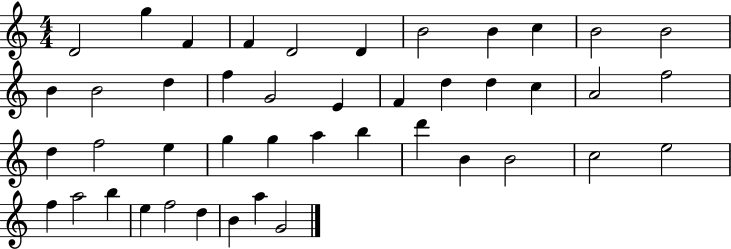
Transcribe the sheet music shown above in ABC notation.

X:1
T:
M:4/4
L:1/8
K:C
D4 g2 F2 | F2 D4 D2 | B4 B2 c2 | B4 B4 |
B2 B4 d2 | f2 G4 E2 | F2 d2 d2 c2 | A4 f4 |
d2 f4 e2 | g2 g2 a2 b2 | d'2 B2 B4 | c4 e4 |
f2 a4 b2 | e2 f4 d2 | B2 a2 G4 |]